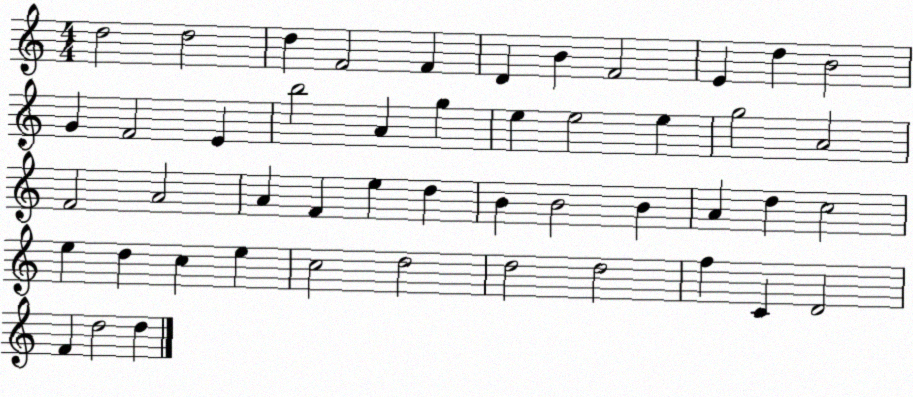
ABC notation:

X:1
T:
M:4/4
L:1/8
K:C
d4 d4 | d2 F4 F2 | D2 B2 F4 | E2 d2 B4 |
G2 F4 E2 | b4 A2 g2 | e2 e4 e2 | g4 A4 |
F4 A4 | A2 F2 e2 d2 | B2 B4 B2 | A2 d2 c4 |
e2 d2 c2 e2 | c4 d4 | d4 d4 | f2 C2 D4 |
F2 d4 d2 |]